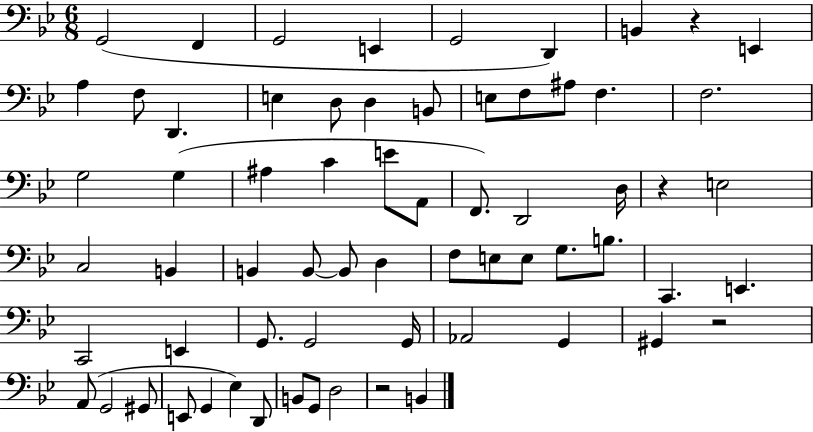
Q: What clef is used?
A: bass